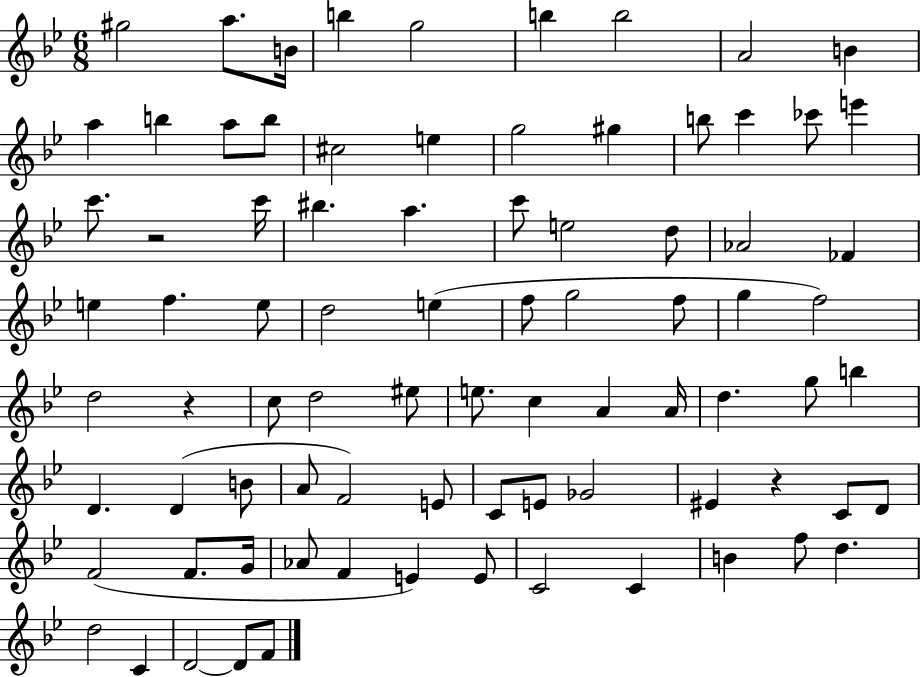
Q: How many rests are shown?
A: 3